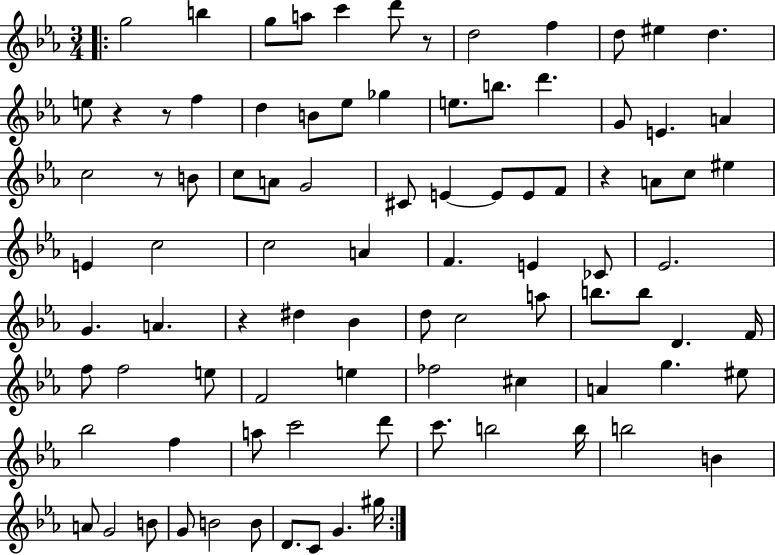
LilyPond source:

{
  \clef treble
  \numericTimeSignature
  \time 3/4
  \key ees \major
  \repeat volta 2 { \bar ".|:" g''2 b''4 | g''8 a''8 c'''4 d'''8 r8 | d''2 f''4 | d''8 eis''4 d''4. | \break e''8 r4 r8 f''4 | d''4 b'8 ees''8 ges''4 | e''8. b''8. d'''4. | g'8 e'4. a'4 | \break c''2 r8 b'8 | c''8 a'8 g'2 | cis'8 e'4~ e'8 e'8 f'8 | r4 a'8 c''8 eis''4 | \break e'4 c''2 | c''2 a'4 | f'4. e'4 ces'8 | ees'2. | \break g'4. a'4. | r4 dis''4 bes'4 | d''8 c''2 a''8 | b''8. b''8 d'4. f'16 | \break f''8 f''2 e''8 | f'2 e''4 | fes''2 cis''4 | a'4 g''4. eis''8 | \break bes''2 f''4 | a''8 c'''2 d'''8 | c'''8. b''2 b''16 | b''2 b'4 | \break a'8 g'2 b'8 | g'8 b'2 b'8 | d'8. c'8 g'4. gis''16 | }
}